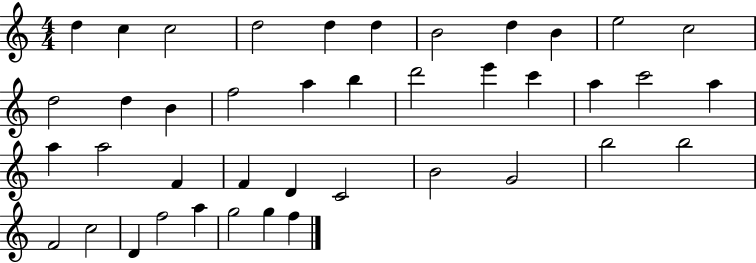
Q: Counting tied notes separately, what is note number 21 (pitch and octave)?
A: A5